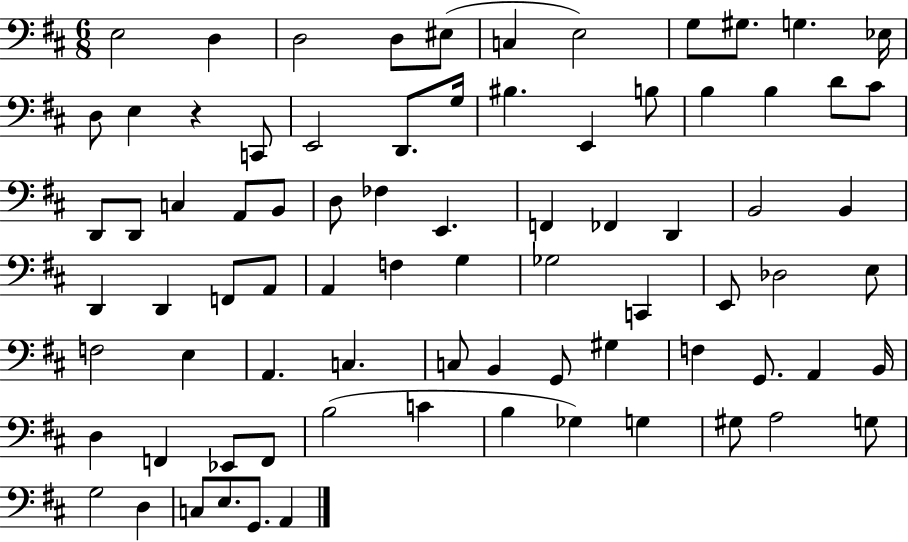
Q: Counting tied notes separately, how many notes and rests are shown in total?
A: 80